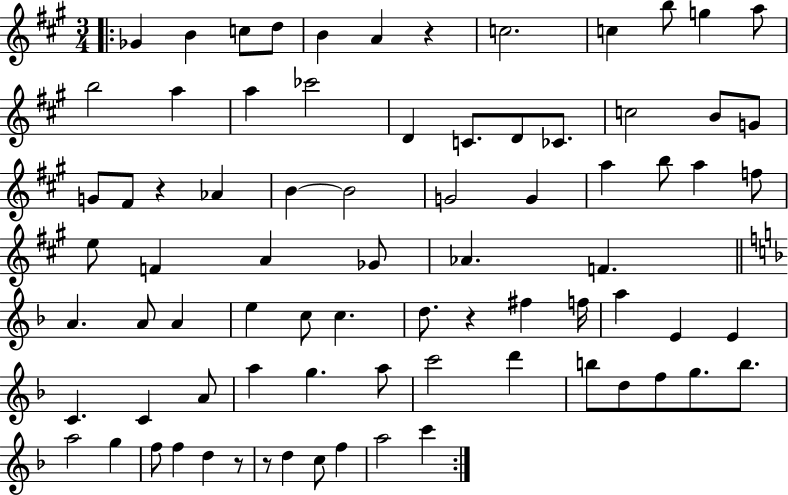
X:1
T:
M:3/4
L:1/8
K:A
|: _G2 B2 =c d | B2 A2 z2 | =c6 | =c2 b =g2 a |
b4 a2 | a2 _c'4 | D2 =C3/2 D _C3/2 | =c4 B =G |
=G F z2 _A2 | B2- B4 | =G4 =G2 | a2 b a2 =f |
e =F2 A2 _G | _A3 =F3 ||
K:F
A3 A A2 | e2 c c3 | d3/2 z2 ^f2 =f/2 | a2 E2 E2 |
C3 C2 A | a2 g3 a | c'4 d'2 | =b d f g3/2 =b3/2 |
a4 g2 | f f2 d2 z | z d2 c f2 | a4 c'2 :|